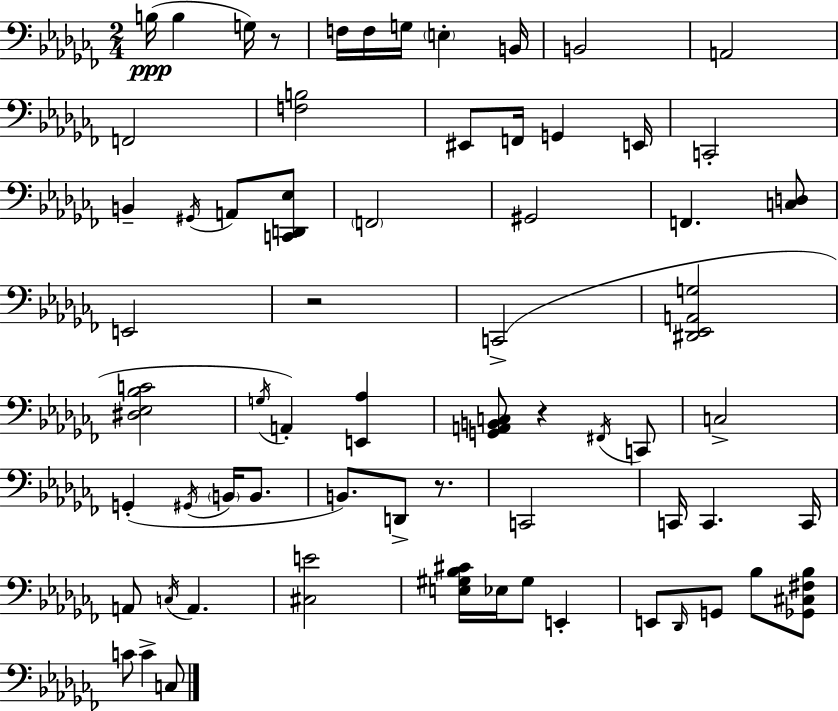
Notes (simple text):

B3/s B3/q G3/s R/e F3/s F3/s G3/s E3/q B2/s B2/h A2/h F2/h [F3,B3]/h E#2/e F2/s G2/q E2/s C2/h B2/q {G#2/s} A2/e [C2,D2,Eb3]/e F2/h G#2/h F2/q. [C3,D3]/e E2/h R/h C2/h [D#2,Eb2,A2,G3]/h [D#3,Eb3,Bb3,C4]/h {G3/s} A2/q [E2,Ab3]/q [G2,A2,B2,C3]/e R/q {F#2/s} C2/e C3/h G2/q {G#2/s} B2/s B2/e. B2/e. D2/e R/e. C2/h C2/s C2/q. C2/s A2/e {C3/s} A2/q. [C#3,E4]/h [E3,G#3,Bb3,C#4]/s Eb3/s G#3/e E2/q E2/e {Db2/s} G2/e Bb3/e [Gb2,C#3,F#3,Bb3]/e C4/e C4/q C3/e